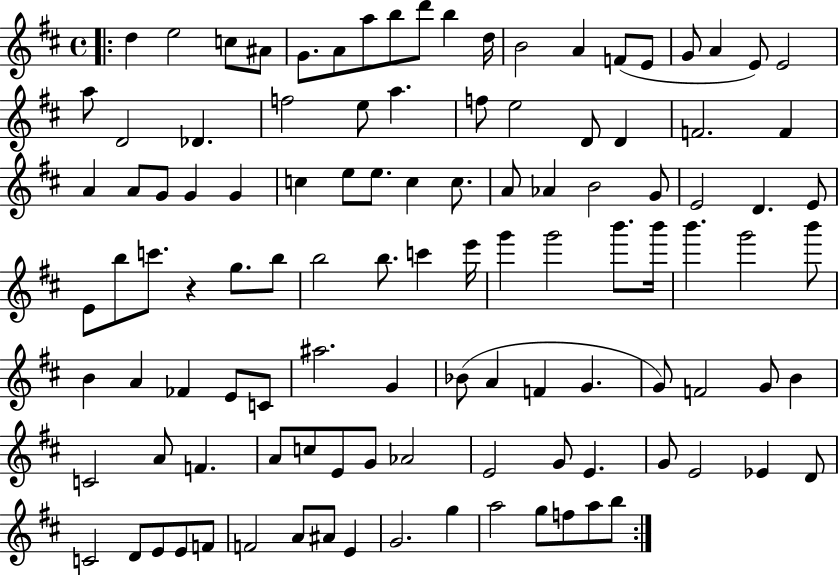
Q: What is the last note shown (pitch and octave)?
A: B5